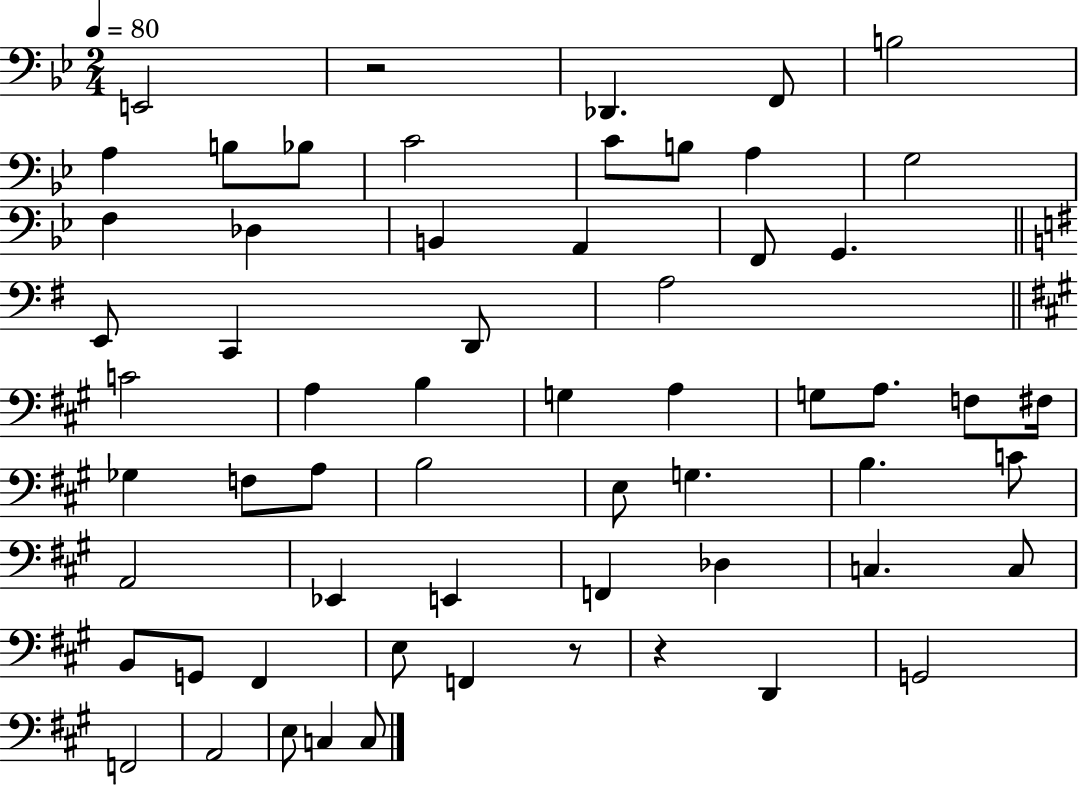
E2/h R/h Db2/q. F2/e B3/h A3/q B3/e Bb3/e C4/h C4/e B3/e A3/q G3/h F3/q Db3/q B2/q A2/q F2/e G2/q. E2/e C2/q D2/e A3/h C4/h A3/q B3/q G3/q A3/q G3/e A3/e. F3/e F#3/s Gb3/q F3/e A3/e B3/h E3/e G3/q. B3/q. C4/e A2/h Eb2/q E2/q F2/q Db3/q C3/q. C3/e B2/e G2/e F#2/q E3/e F2/q R/e R/q D2/q G2/h F2/h A2/h E3/e C3/q C3/e